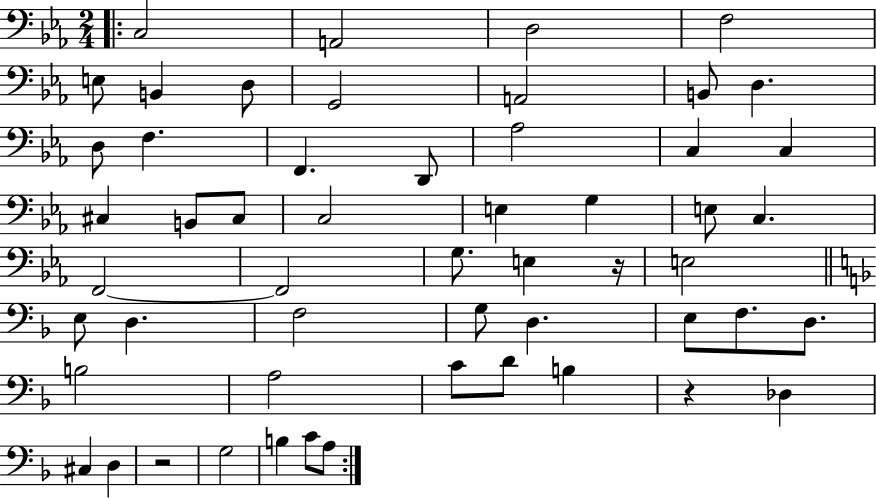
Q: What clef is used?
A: bass